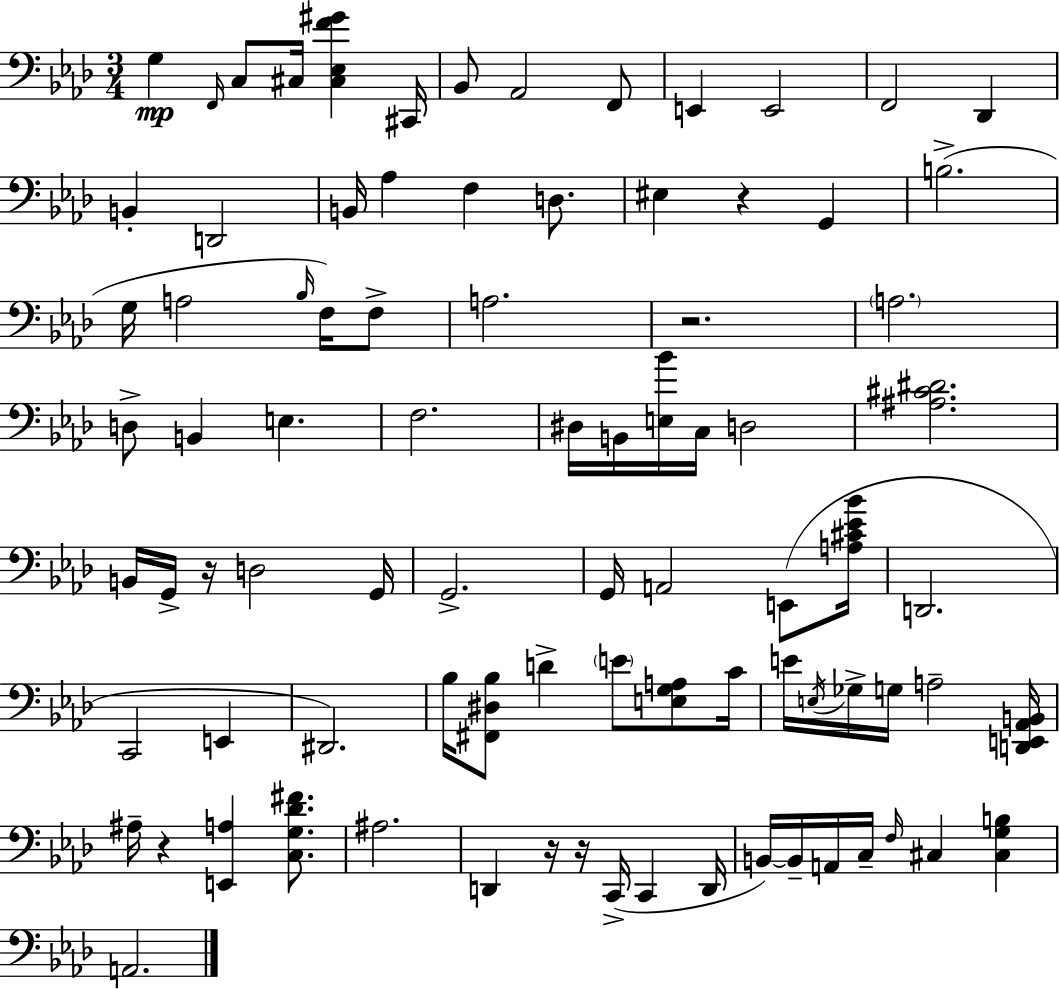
G3/q {F2/s} C3/e C#3/s [C#3,Eb3,F4,G#4]/q C#2/s Bb2/e Ab2/h F2/e E2/q E2/h F2/h Db2/q B2/q D2/h B2/s Ab3/q F3/q D3/e. E#3/q R/q G2/q B3/h. G3/s A3/h {Bb3/s} F3/s F3/e A3/h. R/h. A3/h. D3/e B2/q E3/q. F3/h. D#3/s B2/s [E3,Bb4]/s C3/s D3/h [A#3,C#4,D#4]/h. B2/s G2/s R/s D3/h G2/s G2/h. G2/s A2/h E2/e [A3,C#4,Eb4,Bb4]/s D2/h. C2/h E2/q D#2/h. Bb3/s [F#2,D#3,Bb3]/e D4/q E4/e [E3,G3,A3]/e C4/s E4/s {E3/s} Gb3/s G3/s A3/h [D2,E2,Ab2,B2]/s A#3/s R/q [E2,A3]/q [C3,G3,Db4,F#4]/e. A#3/h. D2/q R/s R/s C2/s C2/q D2/s B2/s B2/s A2/s C3/s {F3/s} C#3/q [C#3,G3,B3]/q A2/h.